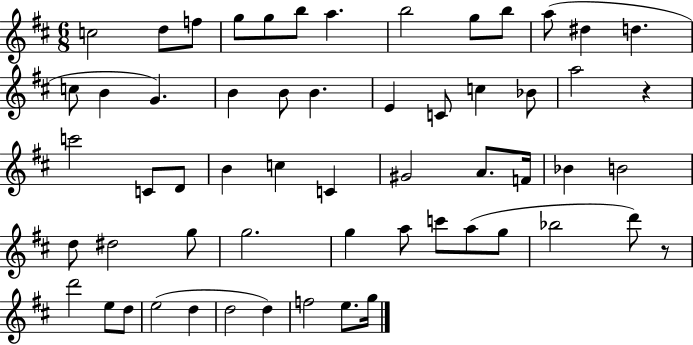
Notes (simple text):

C5/h D5/e F5/e G5/e G5/e B5/e A5/q. B5/h G5/e B5/e A5/e D#5/q D5/q. C5/e B4/q G4/q. B4/q B4/e B4/q. E4/q C4/e C5/q Bb4/e A5/h R/q C6/h C4/e D4/e B4/q C5/q C4/q G#4/h A4/e. F4/s Bb4/q B4/h D5/e D#5/h G5/e G5/h. G5/q A5/e C6/e A5/e G5/e Bb5/h D6/e R/e D6/h E5/e D5/e E5/h D5/q D5/h D5/q F5/h E5/e. G5/s